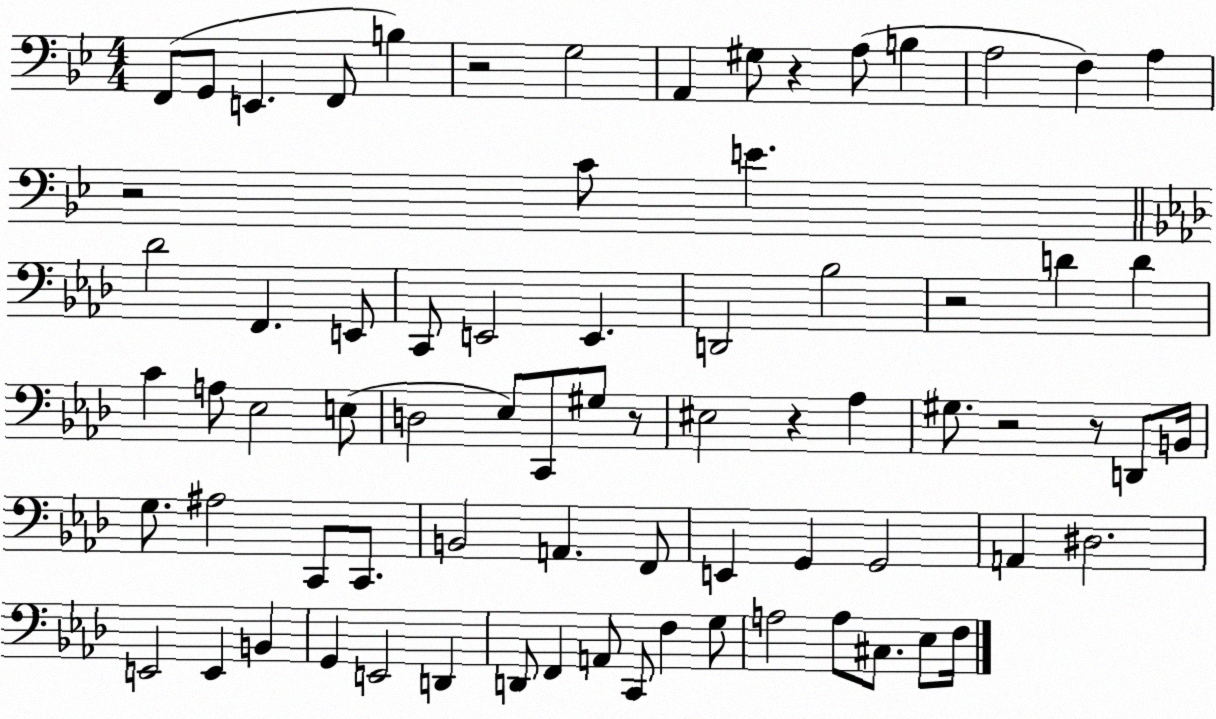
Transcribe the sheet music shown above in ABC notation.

X:1
T:
M:4/4
L:1/8
K:Bb clef=bass
(F,, G,, =E,,3 F,, =B,2) | z4 G,4 | A,,2 ^G, z2 (A, =B,2 | A,4 F,2) A,2 |
z4 C =E3 ||
K:Ab clef=bass
D4 F,,3 =E,, | C,, =E,,4 =E,,3 | =D,,4 B,4 | z4 =D2 =D2 |
C2 =A, E,4 (=E, | =D,4 E,) C,, ^G, z | ^E,4 z2 A,2 | ^G,3/2 z4 z =D,, =B,,/2 |
G,3/2 ^A,4 C,, C,,3/2 | =B,,4 =A,,3 F,, | =E,,2 G,,2 G,,4 | =A,,2 ^D,6 |
=E,,4 =E,,2 =B,,2 | G,,2 =E,,4 =D,,2 | =D,, F,,2 =A,, C,, F,2 G, | =A,4 =A, ^C,3/2 E, F,/2 |]